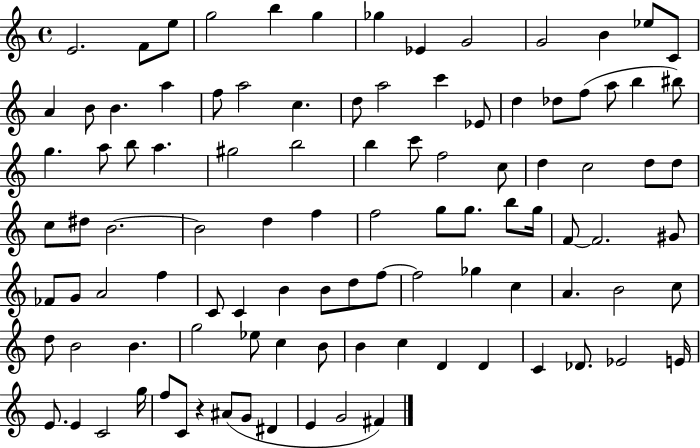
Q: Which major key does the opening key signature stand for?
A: C major